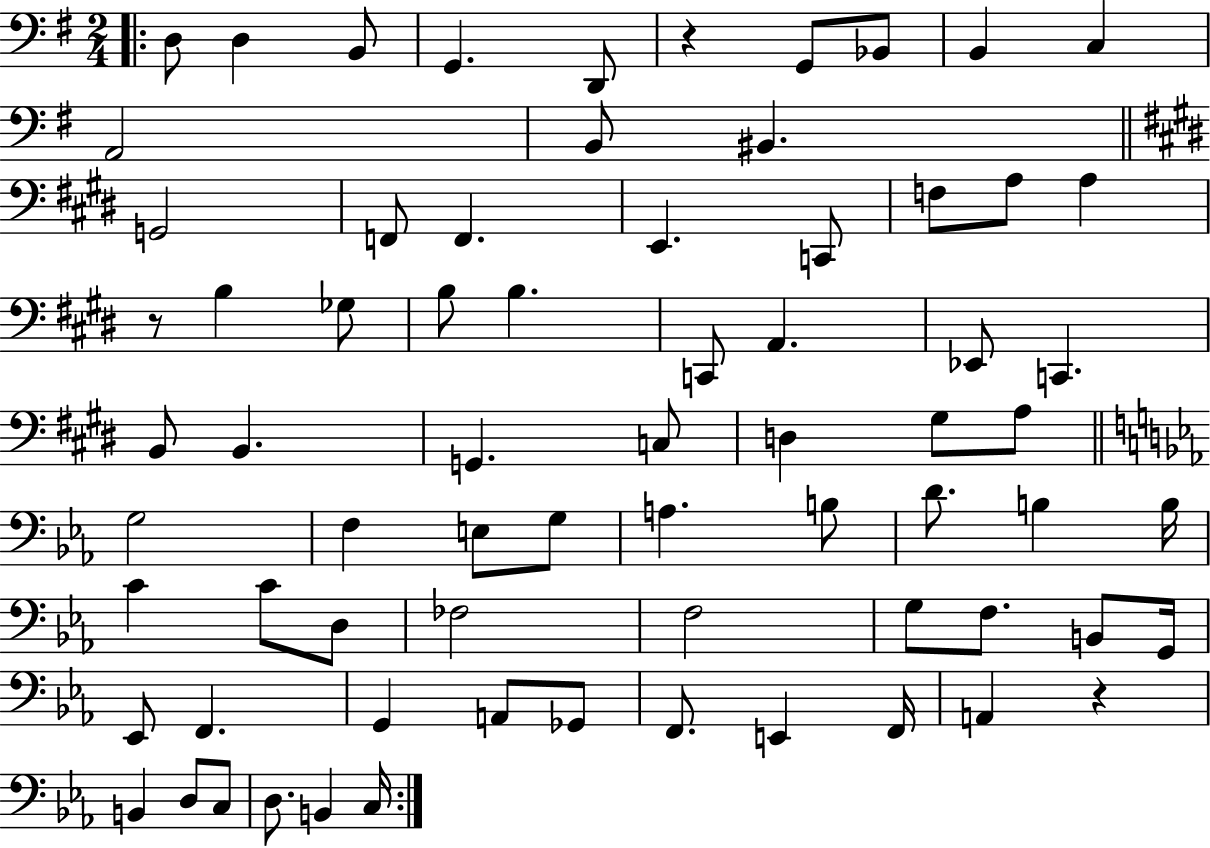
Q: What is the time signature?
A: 2/4